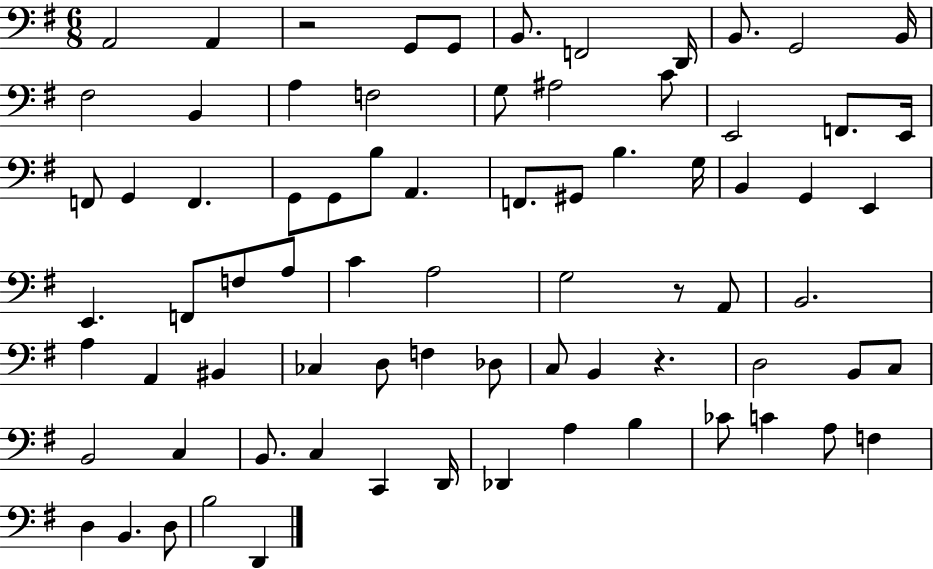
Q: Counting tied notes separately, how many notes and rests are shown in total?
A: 76